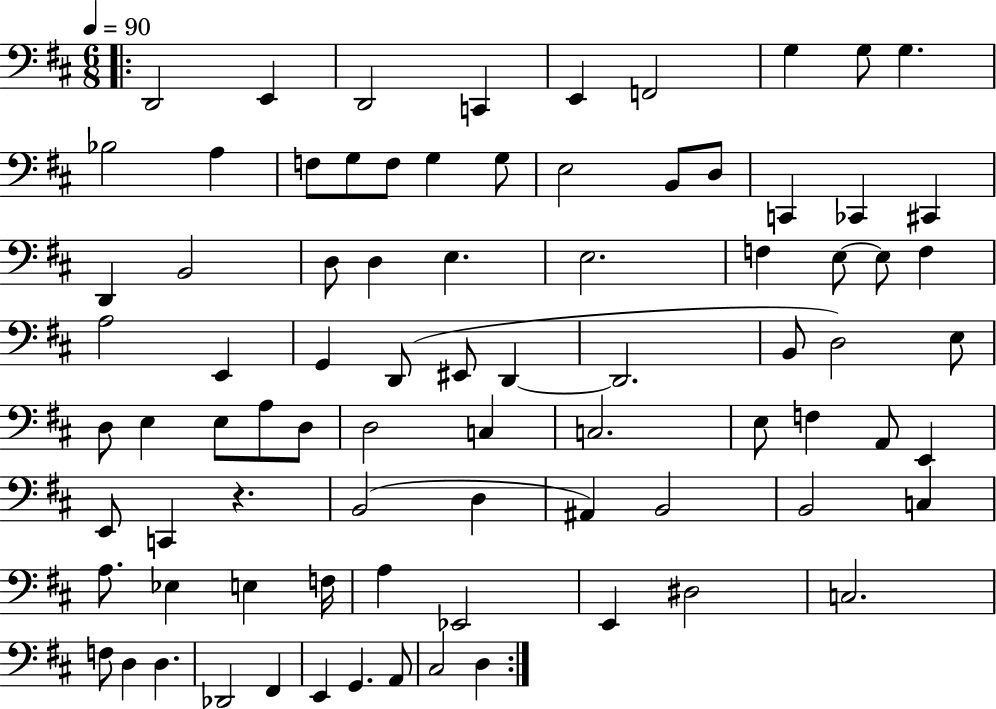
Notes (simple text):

D2/h E2/q D2/h C2/q E2/q F2/h G3/q G3/e G3/q. Bb3/h A3/q F3/e G3/e F3/e G3/q G3/e E3/h B2/e D3/e C2/q Cb2/q C#2/q D2/q B2/h D3/e D3/q E3/q. E3/h. F3/q E3/e E3/e F3/q A3/h E2/q G2/q D2/e E#2/e D2/q D2/h. B2/e D3/h E3/e D3/e E3/q E3/e A3/e D3/e D3/h C3/q C3/h. E3/e F3/q A2/e E2/q E2/e C2/q R/q. B2/h D3/q A#2/q B2/h B2/h C3/q A3/e. Eb3/q E3/q F3/s A3/q Eb2/h E2/q D#3/h C3/h. F3/e D3/q D3/q. Db2/h F#2/q E2/q G2/q. A2/e C#3/h D3/q